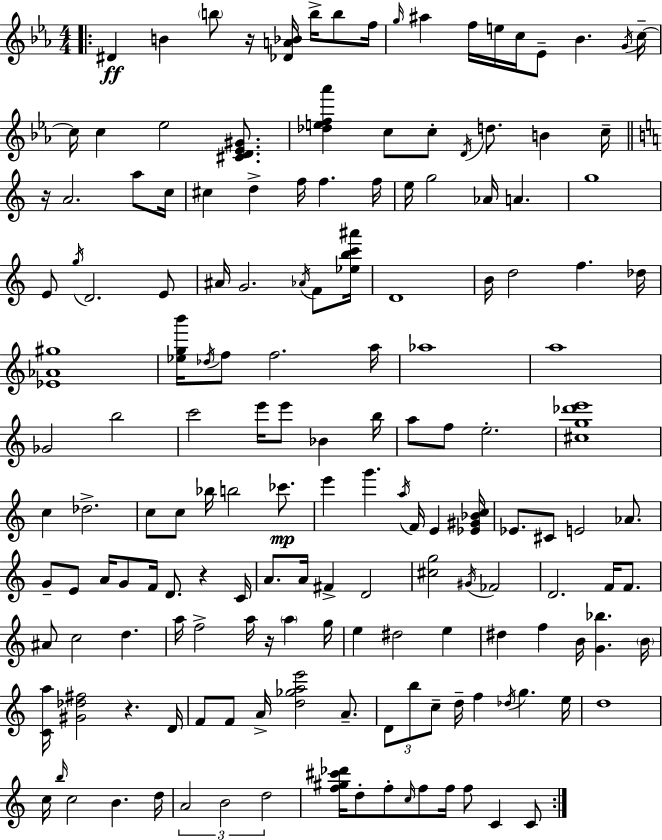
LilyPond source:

{
  \clef treble
  \numericTimeSignature
  \time 4/4
  \key ees \major
  \repeat volta 2 { \bar ".|:" dis'4\ff b'4 \parenthesize b''8 r16 <des' a' bes'>16 b''16-> b''8 f''16 | \grace { g''16 } ais''4 f''16 e''16 c''16 ees'8-- bes'4. \acciaccatura { g'16 } c''16--~ | c''16 c''4 ees''2 <cis' d' ees' gis'>8. | <des'' e'' f'' aes'''>4 c''8 c''8-. \acciaccatura { d'16 } d''8. b'4 c''16-- | \break \bar "||" \break \key c \major r16 a'2. a''8 c''16 | cis''4 d''4-> f''16 f''4. f''16 | e''16 g''2 aes'16 a'4. | g''1 | \break e'8 \acciaccatura { g''16 } d'2. e'8 | ais'16 g'2. \acciaccatura { aes'16 } f'8 <ees'' b'' c''' ais'''>16 | d'1 | b'16 d''2 f''4. des''16 | \break <ees' aes' gis''>1 | <ees'' g'' b'''>16 \acciaccatura { des''16 } f''8 f''2. a''16 | aes''1 | a''1 | \break ges'2 b''2 | c'''2 e'''16 e'''8 bes'4 b''16 | a''8 f''8 e''2.-. | <cis'' g'' des''' e'''>1 | \break c''4 des''2.-> | c''8 c''8 bes''16 b''2 ces'''8.\mp | e'''4 g'''4. \acciaccatura { a''16 } f'16 e'4 <ees' gis' bes' c''>16 | ees'8. cis'8 e'2 aes'8. | \break g'8-- e'8 a'16 g'8 f'16 d'8. r4 c'16 | a'8. a'16 fis'4-> d'2 | <cis'' g''>2 \acciaccatura { gis'16 } fes'2 | d'2. f'16 f'8. | \break ais'8 c''2 d''4. | a''16 f''2-> a''16 r16 \parenthesize a''4 g''16 | e''4 dis''2 e''4 | dis''4 f''4 b'16 <g' bes''>4. \parenthesize b'16 | \break <c' a''>16 <gis' des'' fis''>2 r4. d'16 | f'8 f'8 a'16-> <d'' ges'' a'' e'''>2 a'8.-- | \tuplet 3/2 { d'8 b''8 c''8-- } d''16-- f''4 \acciaccatura { des''16 } g''4. e''16 | d''1 | \break c''16 \grace { b''16 } c''2 b'4. d''16 | \tuplet 3/2 { a'2 b'2 d''2 } | <f'' gis'' cis''' des'''>16 d''8-. f''8-. \grace { c''16 } f''8 f''16 f''8 c'4 c'8 | }
}